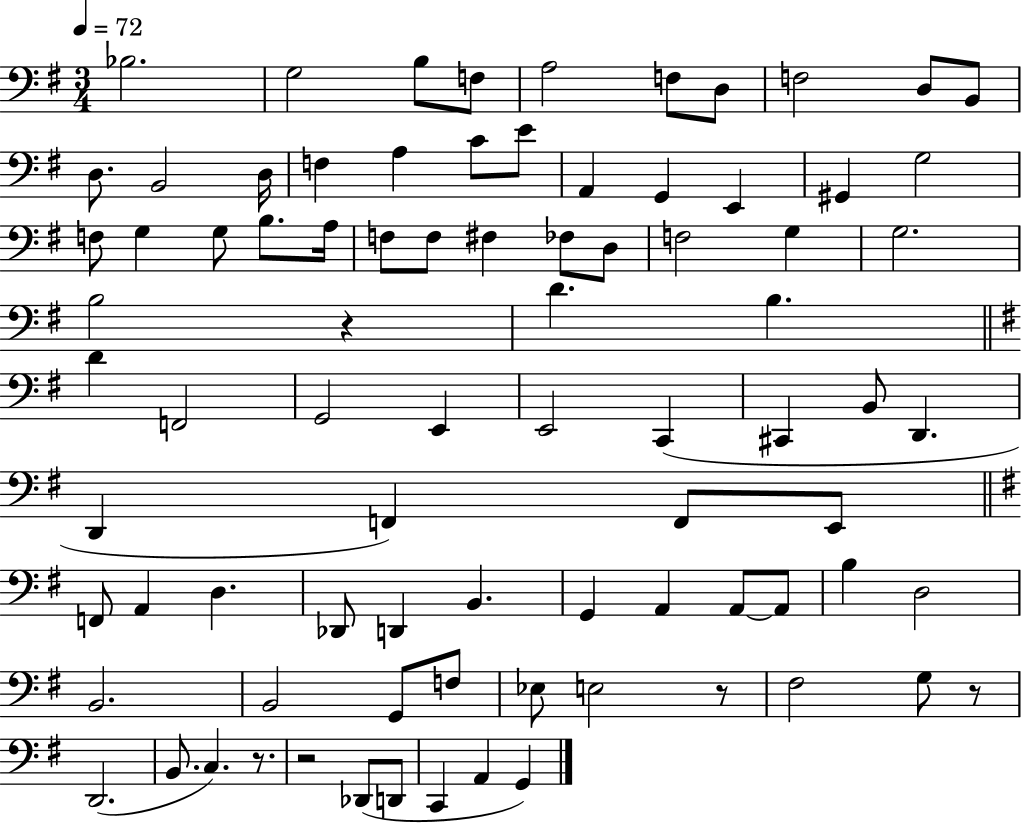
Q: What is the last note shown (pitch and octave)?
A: G2